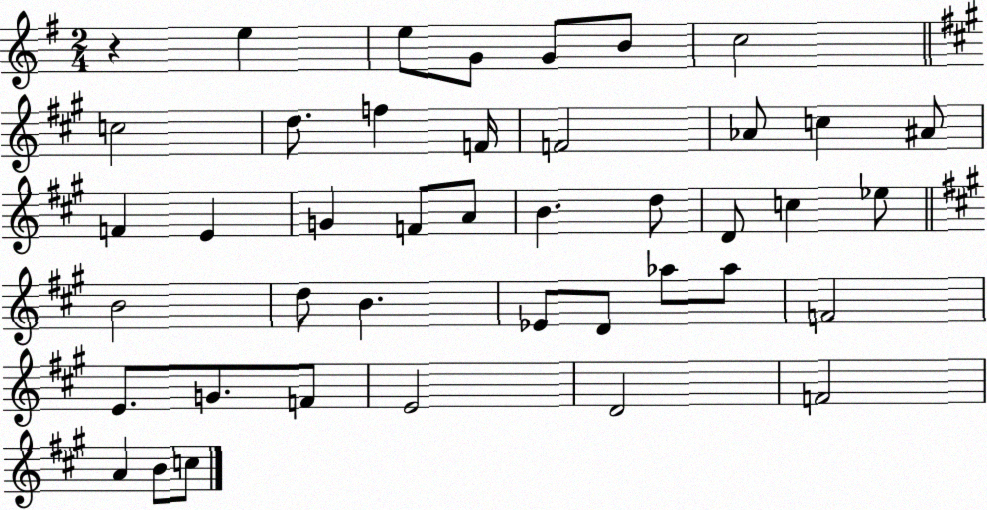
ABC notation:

X:1
T:
M:2/4
L:1/8
K:G
z2 e2 | e G G B | c4 ||
K:A
=c4 | d3/2 =f2 =F/2 | =F4 | _A =c2 ^A |
=F2 E2 | =G2 =F A | B3 d | D =c2 _e ||
K:A
B4 | d B3 | _E D _a _a | =F4 |
E3/2 =G3/2 =F | E4 | D4 | =F4 |
A2 B =c |]